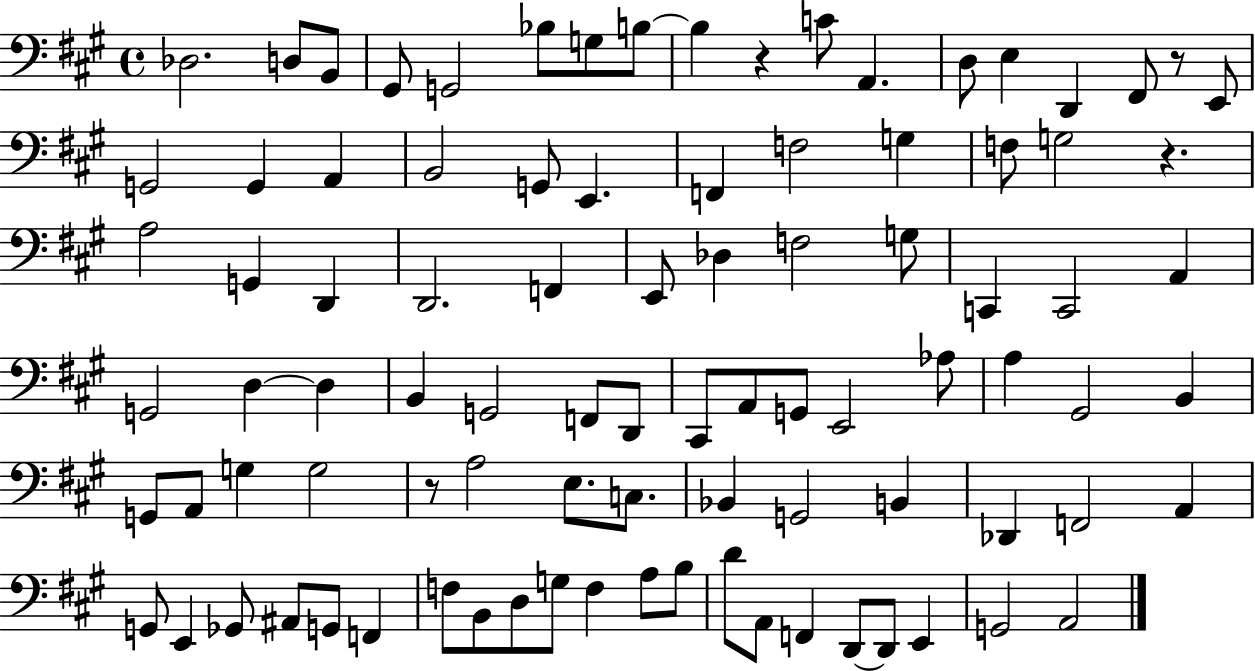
X:1
T:
M:C
L:1/8
K:A clef=bass
_D,6 =D, B,, | G,, =G,,4 _B, =G, =B,- | B,2 z2 =C A,,3 | D, E,2 D,,2 F,, z E,, |
=G,,4 =G,,2 A,,2 | B,,4 =G,, E,,3 | =F,,2 =F,4 =G,2 | =F, =G,4 z3 |
A,4 =G,,2 D,,2 | D,,6 =F,,2 | E,, _D,2 =F,4 =G, | =C,,2 =C,,4 A,,2 |
=G,,4 D,2- D,2 | B,,2 =G,,4 =F,, D,, | C,, A,, =G,, E,,4 _A, | A,2 G,,4 B,,2 |
=G,, A,, =G,2 =G,4 | z A,4 E,3/2 =C,3/2 | _B,,2 =G,,4 =B,,2 | _D,,2 =F,,4 A,,2 |
=G,, E,,2 _G,, ^A,, =G,, =F,,2 | =F, B,, D, =G, =F,2 A, B, | D A,, =F,,2 D,,- D,, E,,2 | =G,,4 A,,4 |]